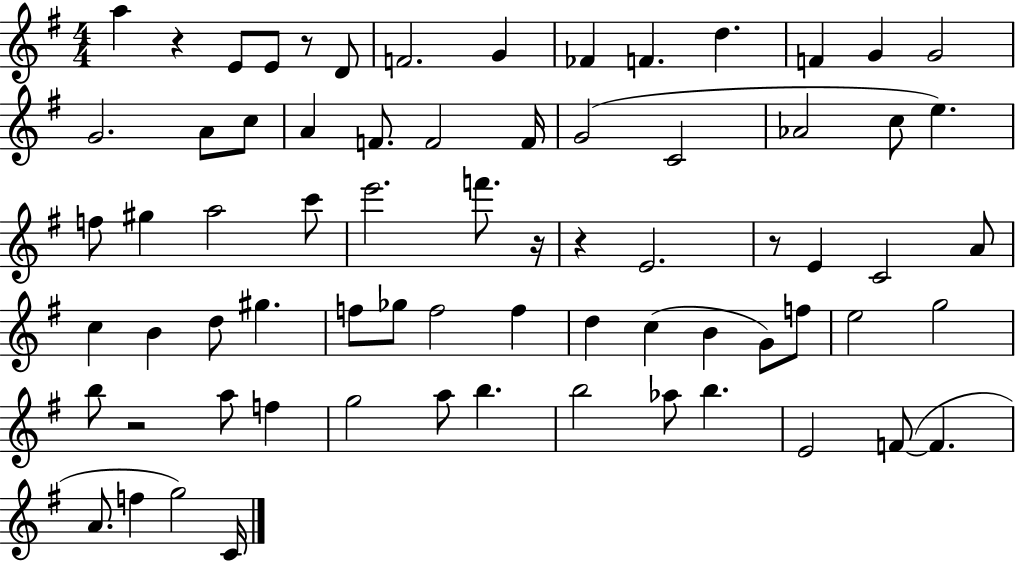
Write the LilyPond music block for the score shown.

{
  \clef treble
  \numericTimeSignature
  \time 4/4
  \key g \major
  a''4 r4 e'8 e'8 r8 d'8 | f'2. g'4 | fes'4 f'4. d''4. | f'4 g'4 g'2 | \break g'2. a'8 c''8 | a'4 f'8. f'2 f'16 | g'2( c'2 | aes'2 c''8 e''4.) | \break f''8 gis''4 a''2 c'''8 | e'''2. f'''8. r16 | r4 e'2. | r8 e'4 c'2 a'8 | \break c''4 b'4 d''8 gis''4. | f''8 ges''8 f''2 f''4 | d''4 c''4( b'4 g'8) f''8 | e''2 g''2 | \break b''8 r2 a''8 f''4 | g''2 a''8 b''4. | b''2 aes''8 b''4. | e'2 f'8~( f'4. | \break a'8. f''4 g''2) c'16 | \bar "|."
}